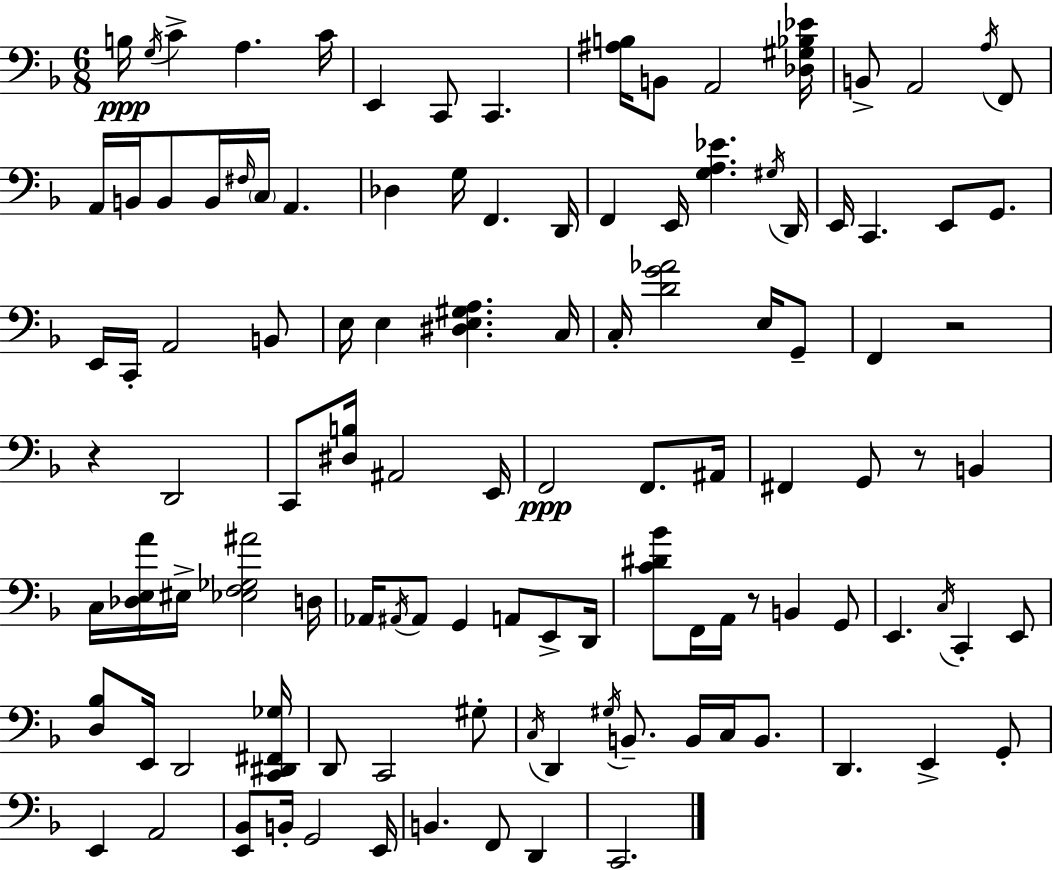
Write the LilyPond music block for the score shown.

{
  \clef bass
  \numericTimeSignature
  \time 6/8
  \key f \major
  b16\ppp \acciaccatura { g16 } c'4-> a4. c'16 | e,4 c,8 c,4. | <ais b>16 b,8 a,2 <des gis bes ees'>16 | b,8-> a,2 \acciaccatura { a16 } f,8 | \break a,16 b,16 b,8 b,16 \grace { fis16 } \parenthesize c16 a,4. | des4 g16 f,4. d,16 | f,4 e,16 <g a ees'>4. \acciaccatura { gis16 } d,16 | e,16 c,4. e,8 g,8. | \break e,16 c,16-. a,2 b,8 | e16 e4 <dis e gis a>4. c16 | c16-. <d' g' aes'>2 e16 g,8-- | f,4 r2 | \break r4 d,2 | c,8 <dis b>16 ais,2 e,16 | f,2\ppp f,8. ais,16 | fis,4 g,8 r8 b,4 | \break c16 <des e a'>16 eis16-> <ees f ges ais'>2 d16 | aes,16 \acciaccatura { ais,16 } ais,8 g,4 a,8 e,8-> d,16 | <c' dis' bes'>8 f,16 a,16 r8 b,4 g,8 | e,4. \acciaccatura { c16 } c,4-. e,8 | \break <d bes>8 e,16 d,2 <c, dis, fis, ges>16 | d,8 c,2 gis8-. | \acciaccatura { c16 } d,4 \acciaccatura { gis16 } b,8.-- b,16 c16 b,8. | d,4. e,4-> g,8-. | \break e,4 a,2 | <e, bes,>8 b,16-. g,2 e,16 | b,4. f,8 d,4 | c,2. | \break \bar "|."
}